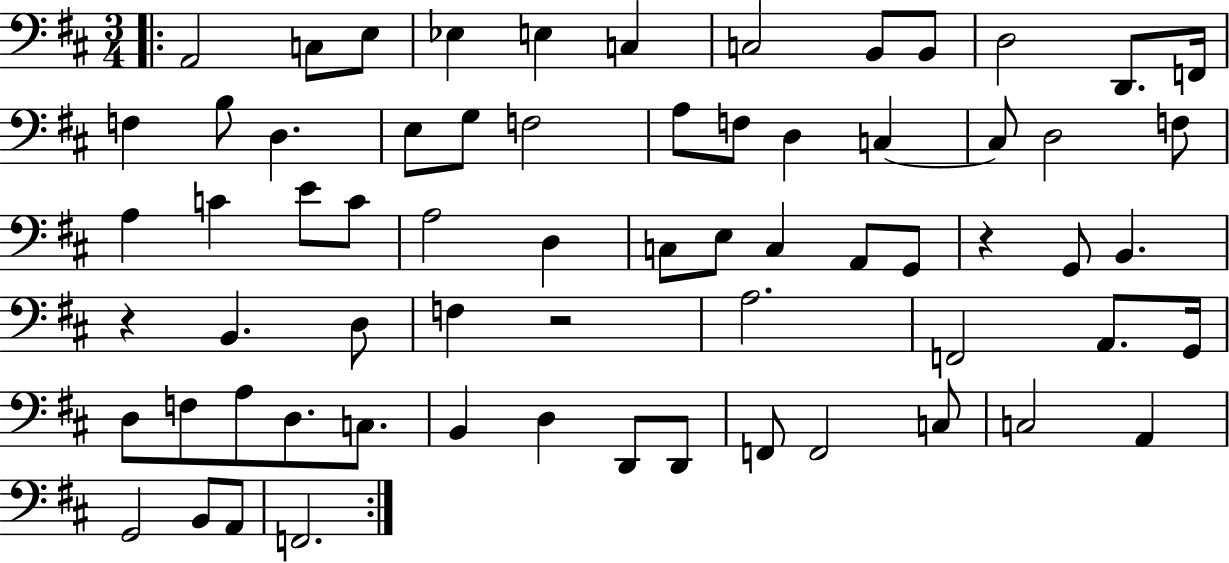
{
  \clef bass
  \numericTimeSignature
  \time 3/4
  \key d \major
  \repeat volta 2 { \bar ".|:" a,2 c8 e8 | ees4 e4 c4 | c2 b,8 b,8 | d2 d,8. f,16 | \break f4 b8 d4. | e8 g8 f2 | a8 f8 d4 c4~ | c8 d2 f8 | \break a4 c'4 e'8 c'8 | a2 d4 | c8 e8 c4 a,8 g,8 | r4 g,8 b,4. | \break r4 b,4. d8 | f4 r2 | a2. | f,2 a,8. g,16 | \break d8 f8 a8 d8. c8. | b,4 d4 d,8 d,8 | f,8 f,2 c8 | c2 a,4 | \break g,2 b,8 a,8 | f,2. | }
}